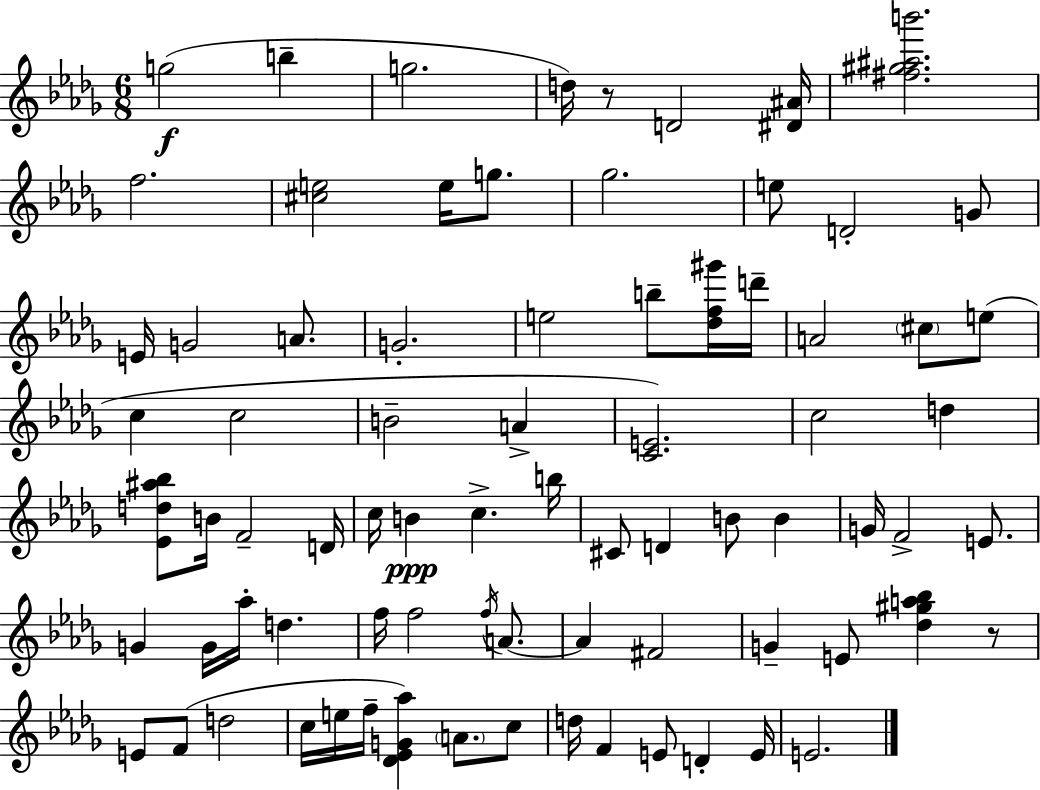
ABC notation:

X:1
T:
M:6/8
L:1/8
K:Bbm
(!f!=g4 !tenuto!=b2 | =g6 | =d/2) z =D4 [^D^A]/2 | [^f^g^a=b']6 |
f6 | [^c=e]4 =e/2 =g3/2 | g6 | =e .=D4 =G |
=E/2 =G4 =A3/2 | .=G6 | =e4 !tenuto!=b [df^g']/2 !tenuto!=d'/2 | =A4 ^c (=e |
c2 c4 | !tenuto!=B4 !accent!=A2 | [C=E]6) | c4 =d2 |
[E=d^ab] =B/2 !tenuto!F4 =D/2 | c/2 !ppp!=B2 !accent!c3 =b/2 | ^C =D2 =B =B2 | =G/2 !accent!F4 =E3/2 |
=G2 =G/2 .a/2 =d3 | f/2 f4 {/f/2} =A3/2- | =A2 ^F4 | !tenuto!=G2 =E [d^g=ab]2 z |
=E (F =d4 | c/2 =e/2 !tenuto!f/2 [D_E=Ga]2) =A3/2 c | =d/2 F2 =E .=D2 =E/2 | =E6 |]